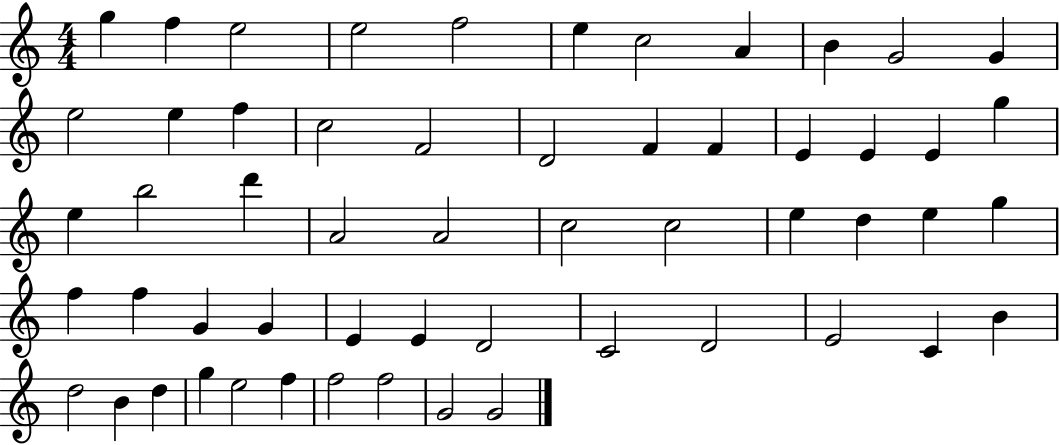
{
  \clef treble
  \numericTimeSignature
  \time 4/4
  \key c \major
  g''4 f''4 e''2 | e''2 f''2 | e''4 c''2 a'4 | b'4 g'2 g'4 | \break e''2 e''4 f''4 | c''2 f'2 | d'2 f'4 f'4 | e'4 e'4 e'4 g''4 | \break e''4 b''2 d'''4 | a'2 a'2 | c''2 c''2 | e''4 d''4 e''4 g''4 | \break f''4 f''4 g'4 g'4 | e'4 e'4 d'2 | c'2 d'2 | e'2 c'4 b'4 | \break d''2 b'4 d''4 | g''4 e''2 f''4 | f''2 f''2 | g'2 g'2 | \break \bar "|."
}